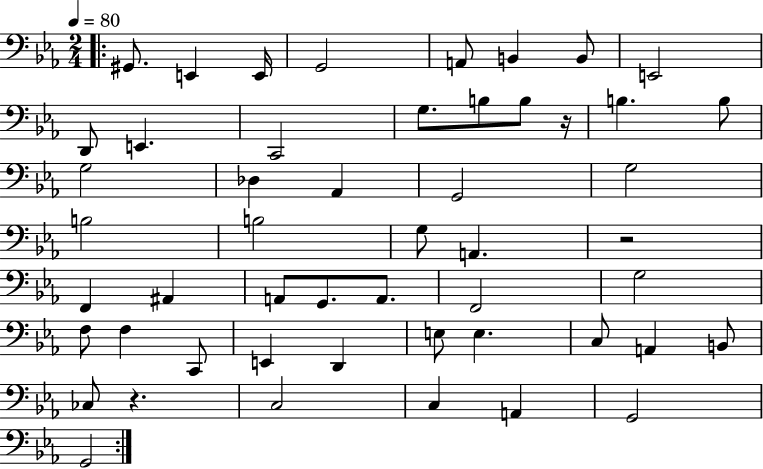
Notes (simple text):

G#2/e. E2/q E2/s G2/h A2/e B2/q B2/e E2/h D2/e E2/q. C2/h G3/e. B3/e B3/e R/s B3/q. B3/e G3/h Db3/q Ab2/q G2/h G3/h B3/h B3/h G3/e A2/q. R/h F2/q A#2/q A2/e G2/e. A2/e. F2/h G3/h F3/e F3/q C2/e E2/q D2/q E3/e E3/q. C3/e A2/q B2/e Cb3/e R/q. C3/h C3/q A2/q G2/h G2/h